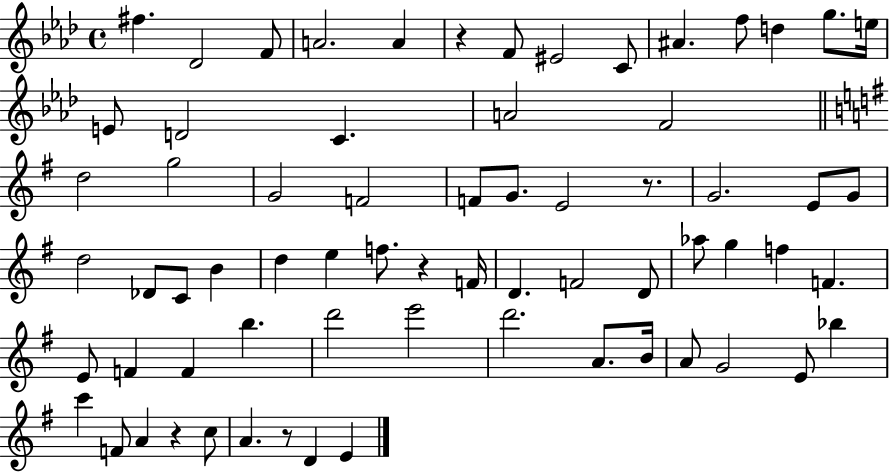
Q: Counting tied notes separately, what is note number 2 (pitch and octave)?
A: Db4